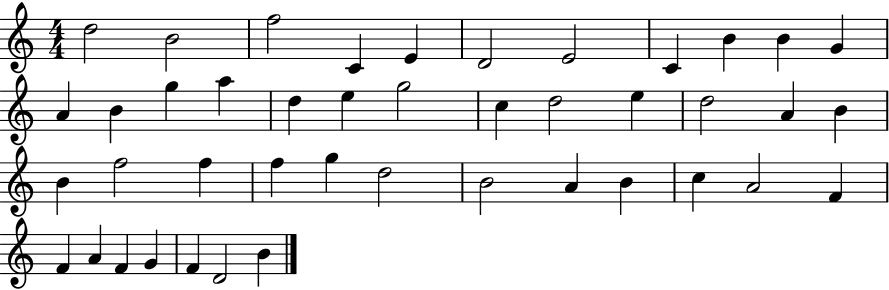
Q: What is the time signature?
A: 4/4